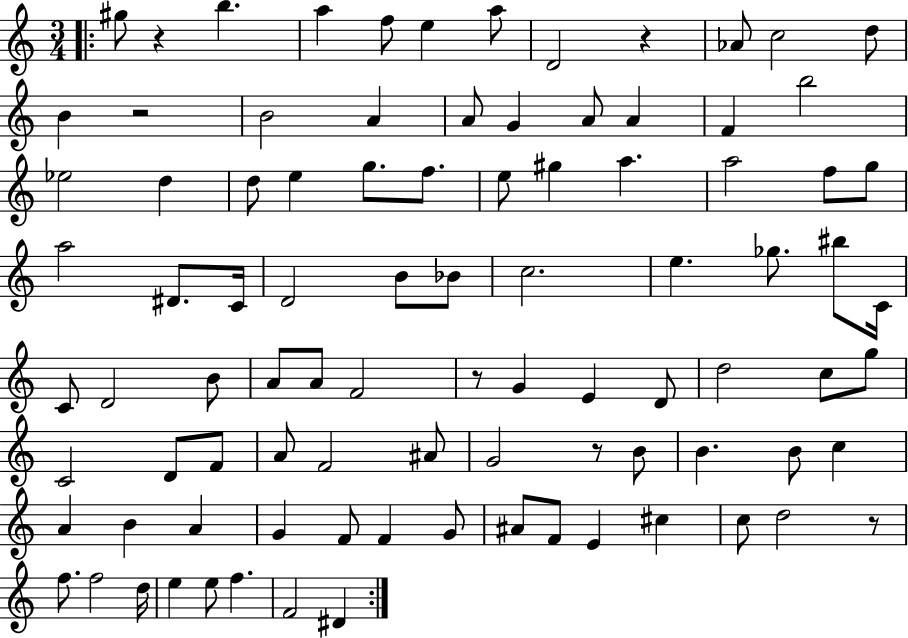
{
  \clef treble
  \numericTimeSignature
  \time 3/4
  \key c \major
  \repeat volta 2 { \bar ".|:" gis''8 r4 b''4. | a''4 f''8 e''4 a''8 | d'2 r4 | aes'8 c''2 d''8 | \break b'4 r2 | b'2 a'4 | a'8 g'4 a'8 a'4 | f'4 b''2 | \break ees''2 d''4 | d''8 e''4 g''8. f''8. | e''8 gis''4 a''4. | a''2 f''8 g''8 | \break a''2 dis'8. c'16 | d'2 b'8 bes'8 | c''2. | e''4. ges''8. bis''8 c'16 | \break c'8 d'2 b'8 | a'8 a'8 f'2 | r8 g'4 e'4 d'8 | d''2 c''8 g''8 | \break c'2 d'8 f'8 | a'8 f'2 ais'8 | g'2 r8 b'8 | b'4. b'8 c''4 | \break a'4 b'4 a'4 | g'4 f'8 f'4 g'8 | ais'8 f'8 e'4 cis''4 | c''8 d''2 r8 | \break f''8. f''2 d''16 | e''4 e''8 f''4. | f'2 dis'4 | }
}